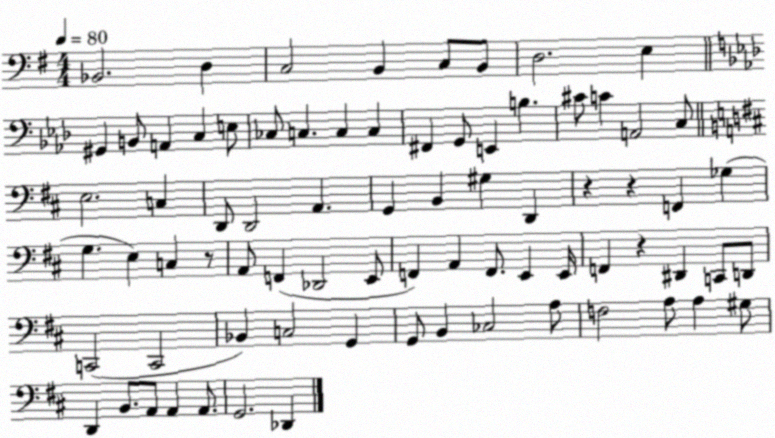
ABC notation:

X:1
T:
M:4/4
L:1/8
Q:1/4=80
K:G clef=bass
_B,,6 D,2 | C,4 B,,2 C, B,, | D,6 E,2 ||
K:Ab clef=bass
^G,,2 =B,, =A,,2 C,2 =E, | _C, =C,3 =C,2 =C,2 | ^F,,2 G,, =E,,2 =B,3 | ^C =C2 =A,,4 =C, ||
K:Bm clef=bass
E,6 =C,2 | D,, D,,4 A,,3 | G,,2 B,,2 ^G,2 D,,2 | z2 z2 =F,,2 (_G,2 |
G,3 E,2) =C,2 z | A,, (=F,,2 _D,,4 E,, | =F,,2) A,,2 =F,,3/2 E,,2 E,,/2 | =F,,2 z2 ^D,,2 =C,, =D,, |
(=C,,4 =C,,4 | _B,,2) =C,4 G,,2 | G,, B,,2 _C,4 A, | =F,4 A, A,2 ^G, |
D,,2 B,,3/2 A,, A,,2 A,,3/2 | G,,6 _D,,2 |]